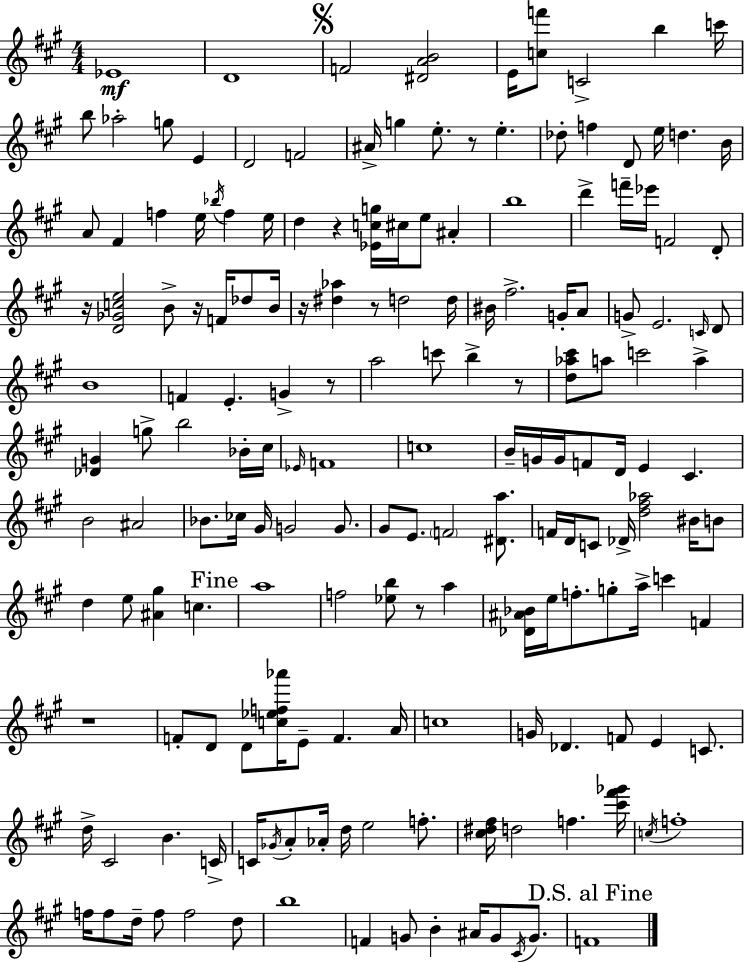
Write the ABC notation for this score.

X:1
T:
M:4/4
L:1/8
K:A
!mf!_E8 | D8 !segno!| =F4 [^DAB]4 | E/2 [=c=f'] !accent!=C4 b2 =c'/2 |
b ._a4 =g E2 | D4 =F4 | !accent!^A/2 =g2 .e3/2 z .e3 | ._d =f2 =D e/2 =d3 B/2 |
A F2 =f2 e/2 {/_b/2} =f2 e/2 | d2 z2 [_E=c=g]/2 ^c/2 =e .^A2 | b8 | !accent!d'2 !tenuto!=f'/2 _e'/2 =F4 .D |
z/2 [D_G=ce]4 !accent!B z/2 =F/2 _d B/2 | z/2 [^d_a]2 z =d4 =d/2 | ^B/2 !accent!f6 .=G/2 A | !accent!=G E6 {=C/2} D |
B8 | =F2 .E3 !accent!=G2 z | a4 =c' !accent!b2 z | [d_ac'] =a =c'4 !accent!=a2 |
[_D=G]2 !accent!=g b4 ._B/2 c/2 | {_E/2} =F8 | =c8 | !tenuto!B/2 =G/2 =G/2 =F D/2 E2 C3 |
B4 ^A4 | _B3/2 _c/2 G/2 =G4 =G3/2 | G E3/2 =F4 [^Da]3/2 | =F/2 D/2 =C !accent!_D/2 [=d^f_a]4 ^B/2 =B |
d2 e [^Ag]2 =c3 "^Fine"| a8 | =f4 [_eb] z a2 | [_D^A_B]/2 e/2 .=f3/2 .=g !accent!=a/2 =c'2 =F2 |
z8 | .=F D D [=c_e=f_a']/2 !tenuto!=E =F3 =A/2 | =c8 | =G/2 _D3 =F E2 =C3/2 |
!accent!d/2 C4 B3 !accent!=C/2 | =C/2 {/_G/2} .A ._A/2 d/2 e4 .=f3/2 | [c^df]/2 =d4 =f3 [c'^f'_g']/2 | {/=c/2} .=f8 |
=f/2 =f !tenuto!d/2 =f =f4 d | b8 | =F2 =G .B2 ^A/2 =G {/C/2} =G3/2 | =F8 "^D.S. al Fine"|]